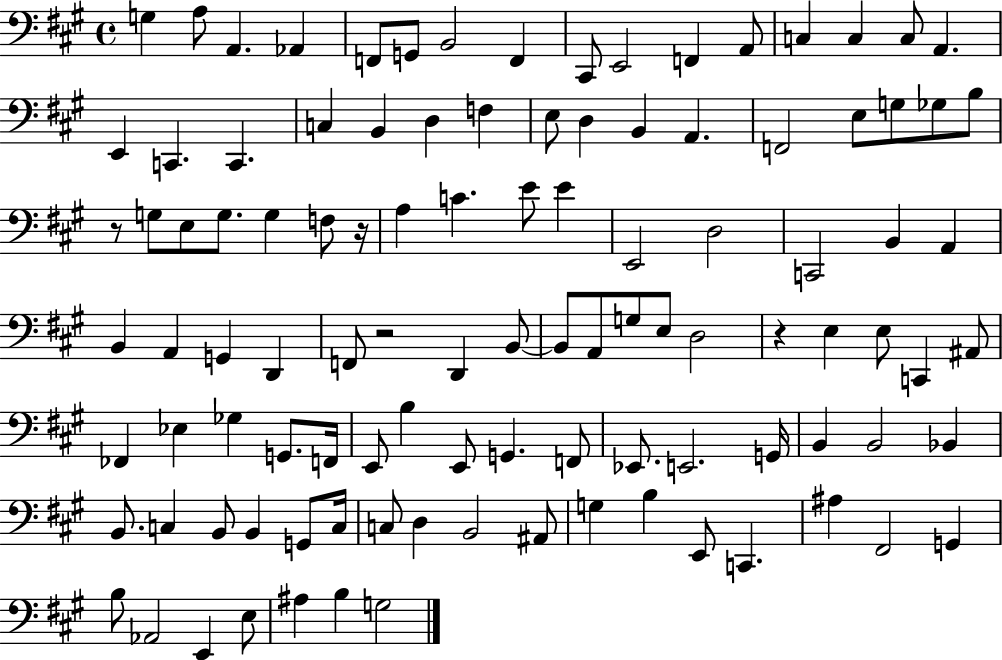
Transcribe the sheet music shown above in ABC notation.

X:1
T:
M:C
L:1/8
K:A clef=bass
=G,2 A, A,,3 _A,,2 | =F,, =G,, B,,4 =F,,2 | C,, E,,4 =F,,2 A,, | =C,2 =C,2 =C, A,,3 |
E,,2 =C,,3 =C,,3 | =C,2 B,,2 D,2 =F,2 | E, D,2 B,,2 A,,3 | =F,,4 E, =G, _G, B, |
z =G, E, =G,3/2 =G,2 =F, z/2 | A,2 =C3 E E2 | E,,4 D,4 | =C,,4 B,,2 A,,2 |
B,,2 A,,2 =G,,2 D,,2 | =F,, z4 D,,2 B,,- | B,, A,, =G, E, D,4 | z2 E,2 E, =C,,2 ^A,, |
_F,,2 _E,2 _G,2 =G,,3/2 =F,,/2 | E,, B,2 E,, =G,,3 =F,, | _E,,3/2 =E,,6 =G,,/2 | B,,2 B,,4 _B,,2 |
B,,3/2 =C,2 B,, B,,2 =G,, =C,/2 | =C, D,2 B,,4 ^A,, | =G,2 B,2 E,, =C,,3 | ^A,2 F,,4 =G,,2 |
B, _A,,4 E,,2 E, | ^A,2 B,2 =G,4 |]